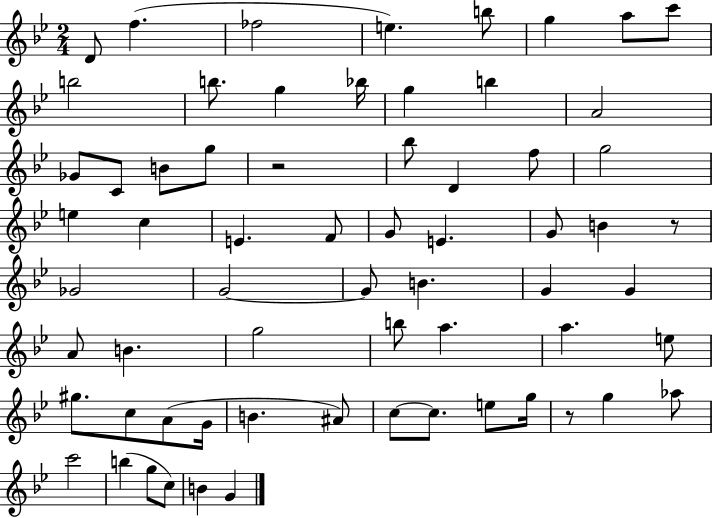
X:1
T:
M:2/4
L:1/8
K:Bb
D (f3 | _f4 | =e3) =b | g2 a c' |
=b4 | =b3/2 g2 _b/2 | g2 =b2 | A4 |
_G C =B =g | z4 | b D2 f | g4 |
=e2 c2 | =E3 F | G =E3 | G =B2 z |
_G4 | G4- | G =B3 | G2 G2 |
A =B3 | g4 | =b a3 | a3 =e |
^g3/2 c (A =G/2 | =B3 ^A) | c- c3/2 =e g/2 | z g2 _a |
c'4 | (=b2 g c) | =B2 G2 |]